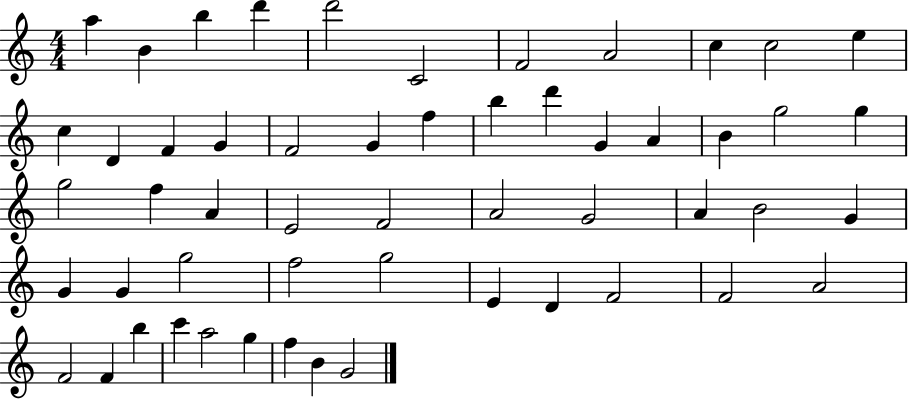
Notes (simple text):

A5/q B4/q B5/q D6/q D6/h C4/h F4/h A4/h C5/q C5/h E5/q C5/q D4/q F4/q G4/q F4/h G4/q F5/q B5/q D6/q G4/q A4/q B4/q G5/h G5/q G5/h F5/q A4/q E4/h F4/h A4/h G4/h A4/q B4/h G4/q G4/q G4/q G5/h F5/h G5/h E4/q D4/q F4/h F4/h A4/h F4/h F4/q B5/q C6/q A5/h G5/q F5/q B4/q G4/h